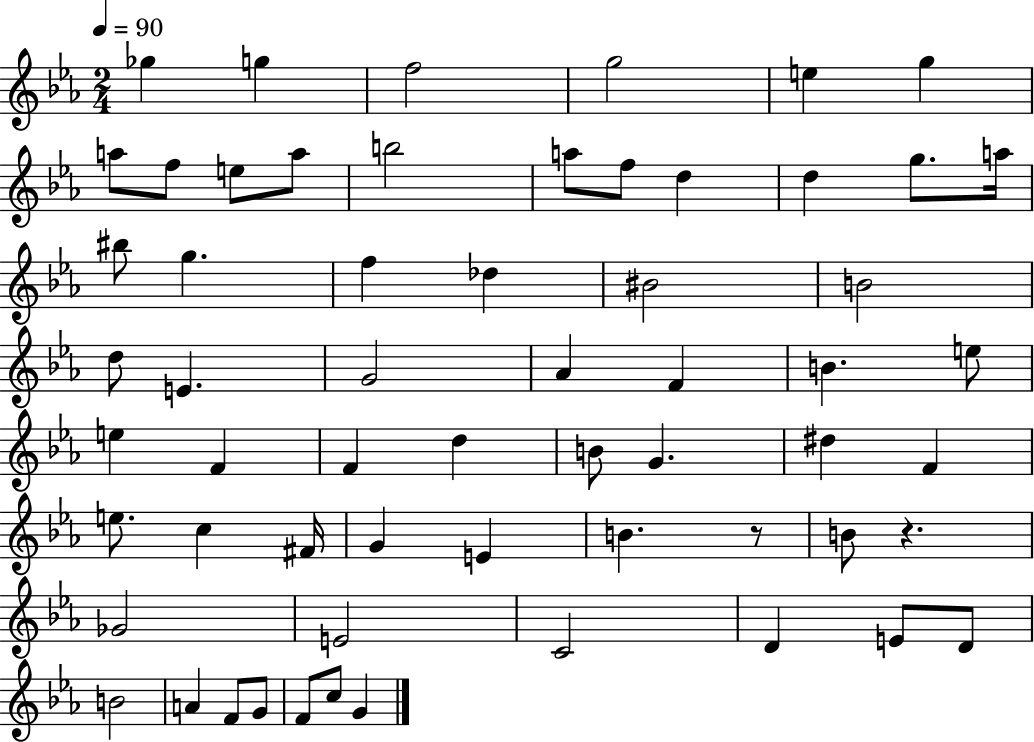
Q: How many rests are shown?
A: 2